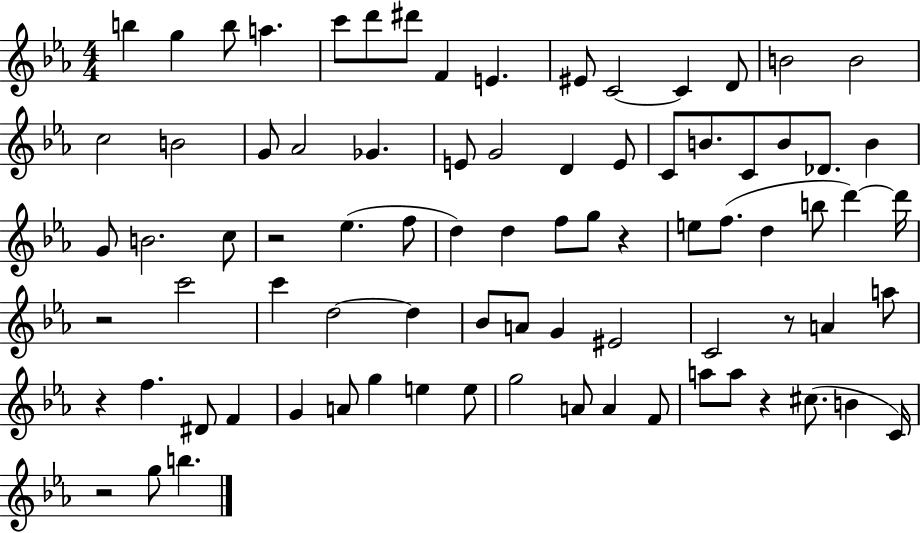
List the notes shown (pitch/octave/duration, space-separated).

B5/q G5/q B5/e A5/q. C6/e D6/e D#6/e F4/q E4/q. E#4/e C4/h C4/q D4/e B4/h B4/h C5/h B4/h G4/e Ab4/h Gb4/q. E4/e G4/h D4/q E4/e C4/e B4/e. C4/e B4/e Db4/e. B4/q G4/e B4/h. C5/e R/h Eb5/q. F5/e D5/q D5/q F5/e G5/e R/q E5/e F5/e. D5/q B5/e D6/q D6/s R/h C6/h C6/q D5/h D5/q Bb4/e A4/e G4/q E#4/h C4/h R/e A4/q A5/e R/q F5/q. D#4/e F4/q G4/q A4/e G5/q E5/q E5/e G5/h A4/e A4/q F4/e A5/e A5/e R/q C#5/e. B4/q C4/s R/h G5/e B5/q.